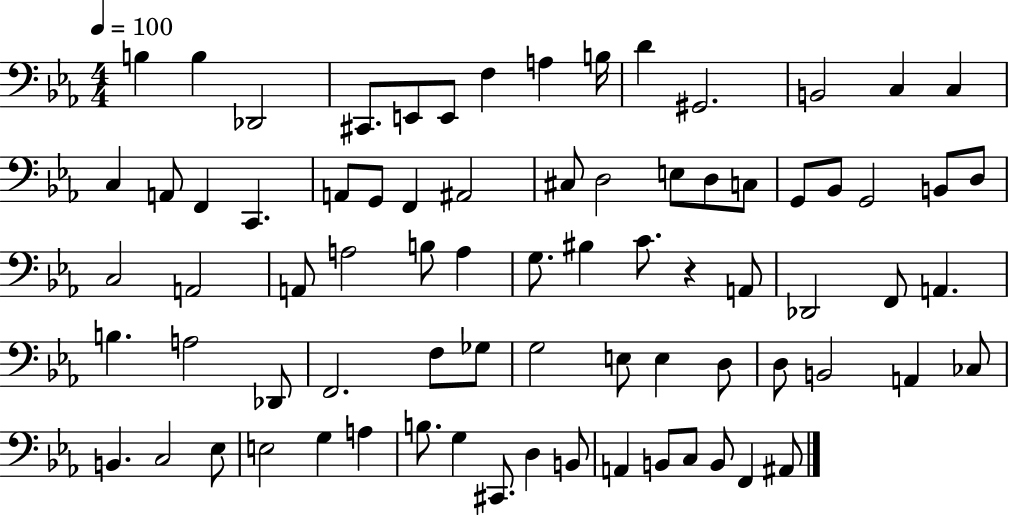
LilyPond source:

{
  \clef bass
  \numericTimeSignature
  \time 4/4
  \key ees \major
  \tempo 4 = 100
  b4 b4 des,2 | cis,8. e,8 e,8 f4 a4 b16 | d'4 gis,2. | b,2 c4 c4 | \break c4 a,8 f,4 c,4. | a,8 g,8 f,4 ais,2 | cis8 d2 e8 d8 c8 | g,8 bes,8 g,2 b,8 d8 | \break c2 a,2 | a,8 a2 b8 a4 | g8. bis4 c'8. r4 a,8 | des,2 f,8 a,4. | \break b4. a2 des,8 | f,2. f8 ges8 | g2 e8 e4 d8 | d8 b,2 a,4 ces8 | \break b,4. c2 ees8 | e2 g4 a4 | b8. g4 cis,8. d4 b,8 | a,4 b,8 c8 b,8 f,4 ais,8 | \break \bar "|."
}